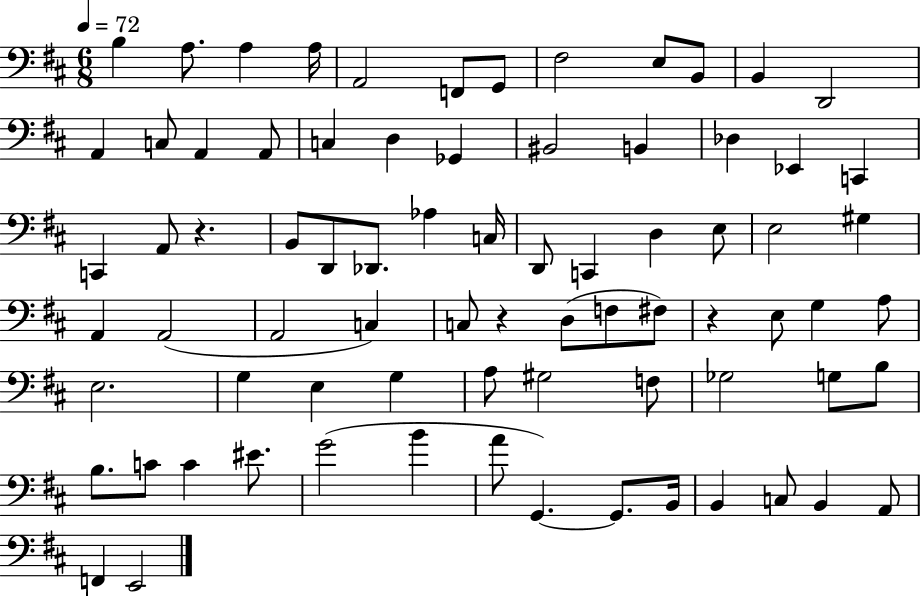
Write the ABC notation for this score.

X:1
T:
M:6/8
L:1/8
Q:1/4=72
K:D clef=bass
B,2 A,3/2 A,2 A,/2 | A,,4 =F,, G,, | F,4 E, B,, | B,,2 D,,4 |
A,,2 =C, A,,2 A,, | =C,2 D,2 _G,,2 | ^B,,4 =B,,2 | _D,2 _E,,2 =C,,2 |
=C,,2 A,, z3 | B,, D,, _D,,3/2 _A,2 =C,/2 | D,, =C,,2 D,2 E, | E,4 ^G,2 |
A,,2 (A,,4 | A,,4 =C,2) | =C, z2 (D, =F, ^F,) | z2 E, G,2 A, |
E,6 | G,2 E,2 G,2 | A, ^G,4 =F, | _G,4 =G, B, |
B,3/2 =C =C2 ^E3/2 | (G4 B2 | A G,,3-) G,,3/2 B,,/2 | B,,2 =C, B,,2 A,, |
=F,,2 E,,4 |]